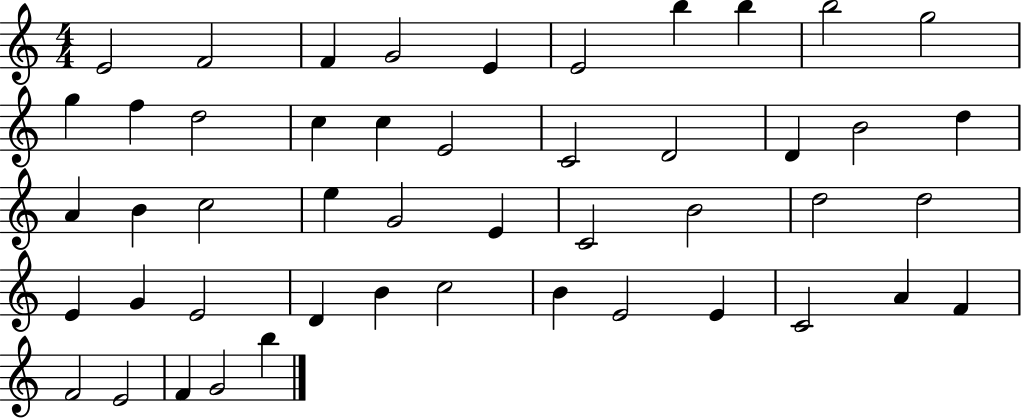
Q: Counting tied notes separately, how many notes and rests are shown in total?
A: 48